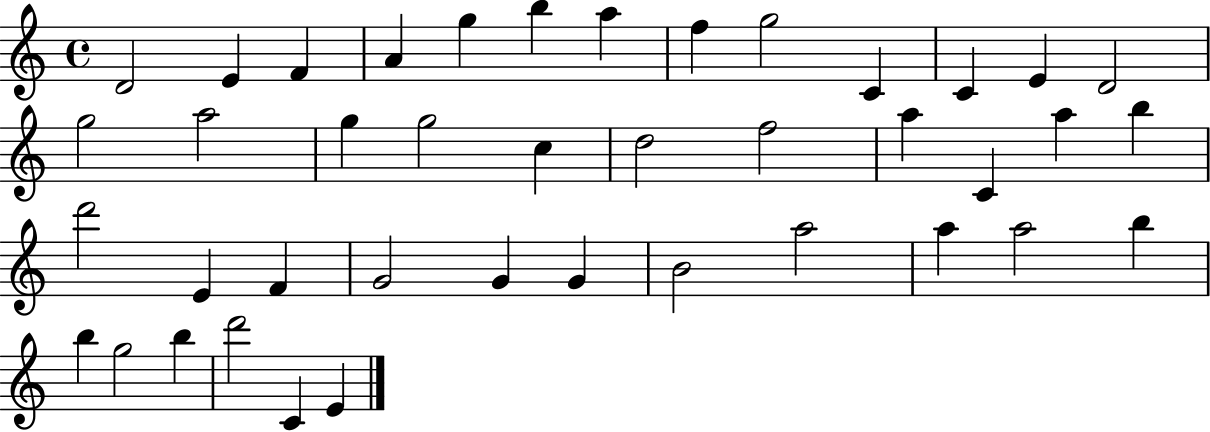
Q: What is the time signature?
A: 4/4